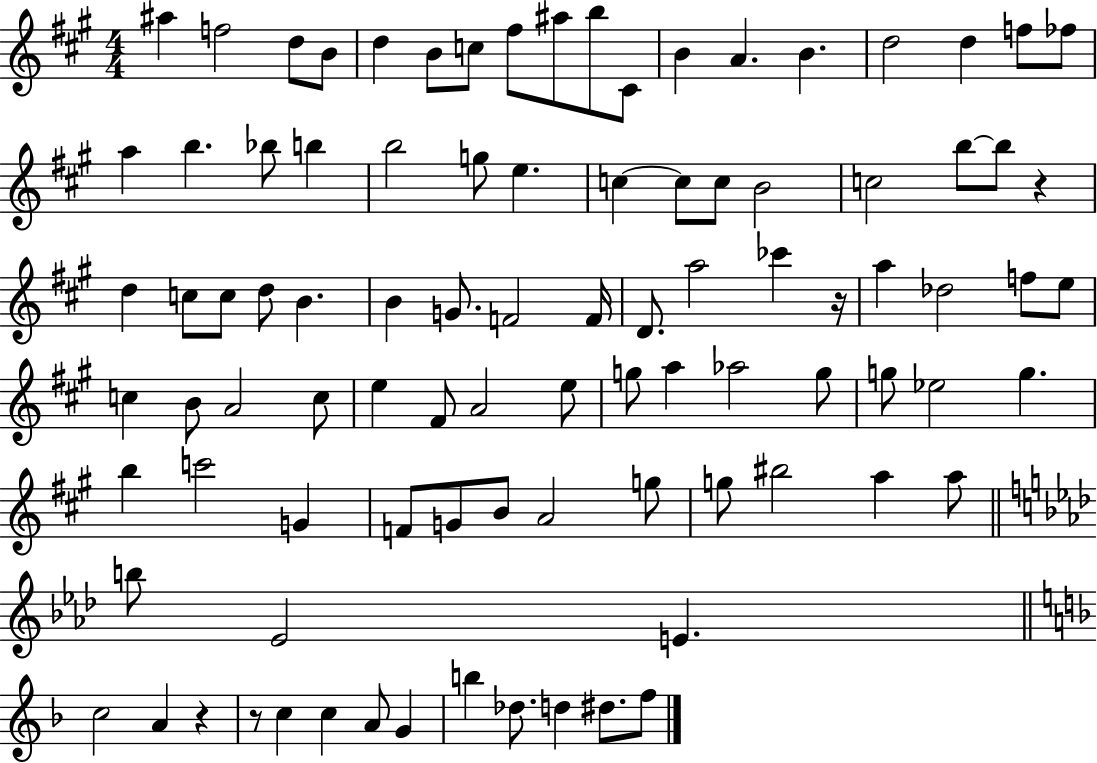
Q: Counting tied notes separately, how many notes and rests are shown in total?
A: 93